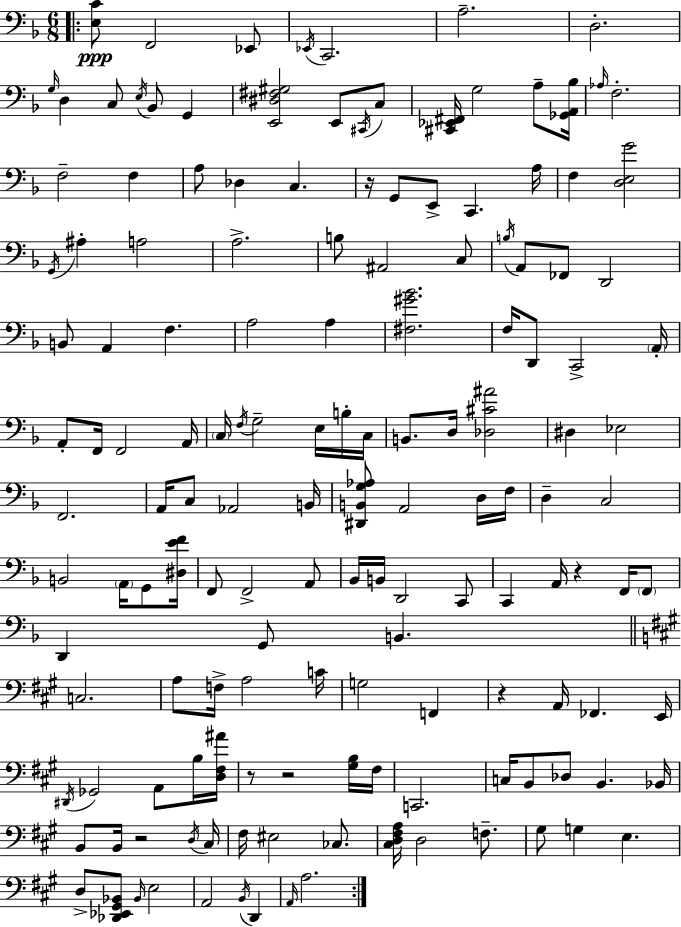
{
  \clef bass
  \numericTimeSignature
  \time 6/8
  \key d \minor
  \repeat volta 2 { \bar ".|:" <e c'>8\ppp f,2 ees,8 | \acciaccatura { ees,16 } c,2. | a2.-- | d2.-. | \break \grace { g16 } d4 c8 \acciaccatura { e16 } bes,8 g,4 | <e, dis fis gis>2 e,8 \acciaccatura { cis,16 } c8 | <cis, ees, fis,>16 g2 a8-- <ges, a, bes>16 | \grace { aes16 } f2.-. | \break f2-- f4 | a8 des4 c4. | r16 g,8 e,8-> c,4. a16 | f4 <d e g'>2 | \break \acciaccatura { g,16 } ais4-. a2 | a2.-> | b8 ais,2 c8 | \acciaccatura { b16 } a,8 fes,8 d,2 | \break b,8 a,4 f4. | a2 a4 | <fis gis' bes'>2. | f16 d,8 c,2-> \parenthesize a,16-. | \break a,8-. f,16 f,2 a,16 | \parenthesize c16 \acciaccatura { f16 } g2-- e16 b16-. c16 | b,8. d16 <des cis' ais'>2 | dis4 ees2 | \break f,2. | a,16 c8 aes,2 b,16 | <dis, b, g aes>8 a,2 d16 f16 | d4-- c2 | \break b,2 \parenthesize a,16 g,8 <dis e' f'>16 | f,8 f,2-> a,8 | bes,16 b,16 d,2 c,8 | c,4 a,16 r4 f,16 \parenthesize f,8 | \break d,4 g,8 b,4. | \bar "||" \break \key a \major c2. | a8 f16-> a2 c'16 | g2 f,4 | r4 a,16 fes,4. e,16 | \break \acciaccatura { dis,16 } ges,2 a,8 b16 <d fis ais'>16 | r8 r2 <gis b>16 fis16 | c,2. | c16 b,8 des8 b,4. bes,16 | \break b,8 b,16 r2 \acciaccatura { d16 } cis16 | fis16 eis2 ces8. | <cis d fis a>16 d2 f8.-- | gis8 g4 e4. | \break d8-> <des, ees, gis, bes,>8 \grace { bes,16 } e2 | a,2 \acciaccatura { b,16 } d,4 | \grace { a,16 } a2. | }
}